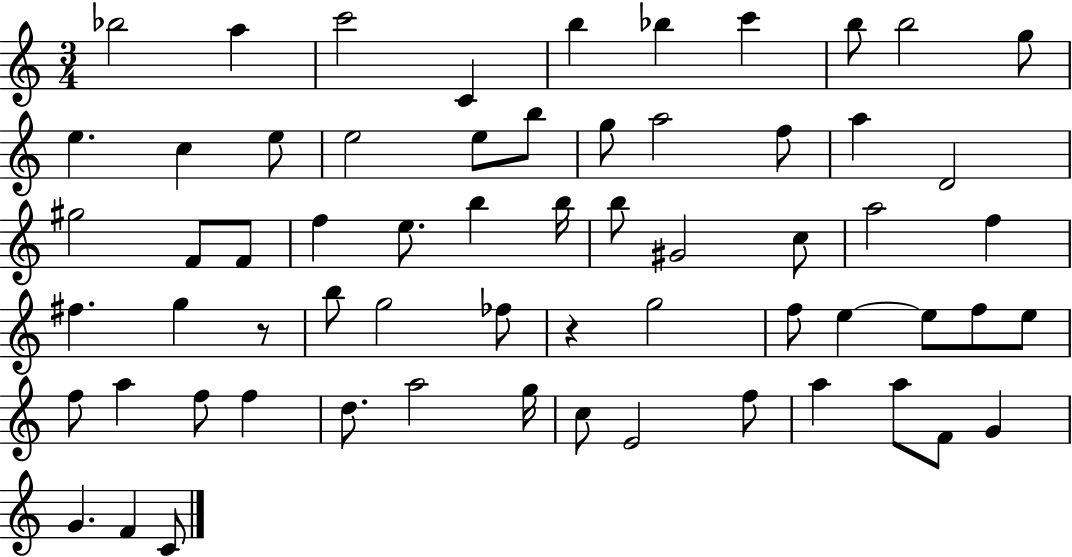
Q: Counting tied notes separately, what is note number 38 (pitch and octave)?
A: Fb5